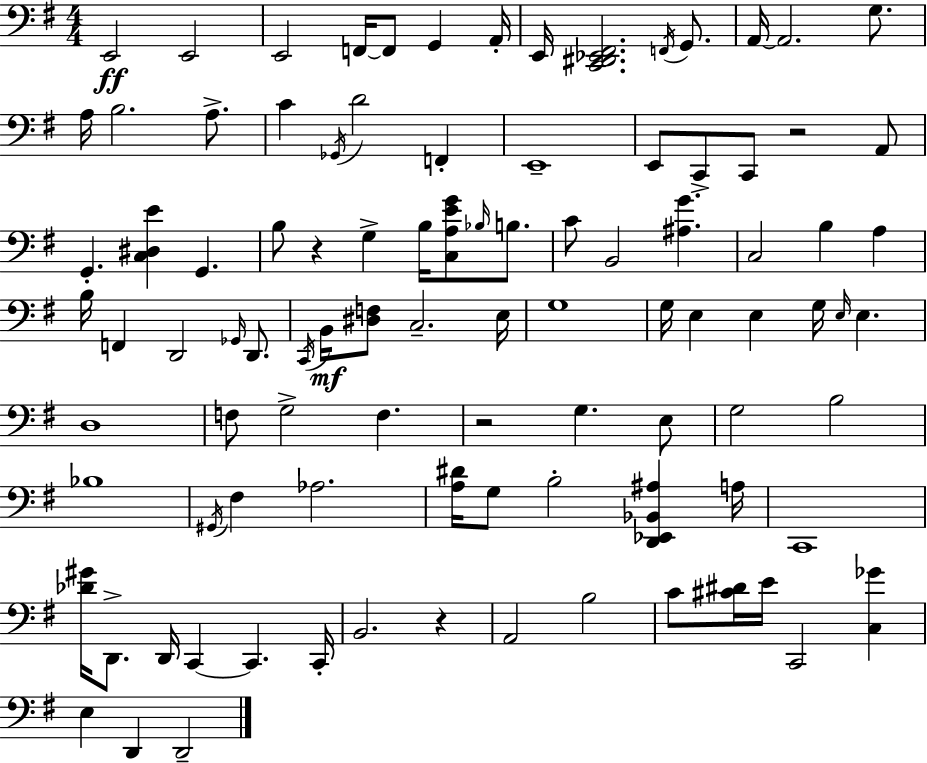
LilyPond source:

{
  \clef bass
  \numericTimeSignature
  \time 4/4
  \key g \major
  e,2\ff e,2 | e,2 f,16~ f,8 g,4 a,16-. | e,16 <c, dis, ees, fis,>2. \acciaccatura { f,16 } g,8. | a,16~ a,2. g8. | \break a16 b2. a8.-> | c'4 \acciaccatura { ges,16 } d'2 f,4-. | e,1-- | e,8 c,8-> c,8 r2 a,8 | \break g,4.-. <c dis e'>4 g,4. | b8 r4 g4-> b16 <c a e' g'>8 \grace { bes16 } b8. | c'8 b,2 <ais g'>4. | c2 b4 a4 | \break b16 f,4 d,2 \grace { ges,16 } d,8. | \acciaccatura { c,16 }\mf b,16 <dis f>8 c2.-- e16 | g1 | g16 e4 e4 g16 \grace { e16 } e4. | \break d1 | f8 g2-> f4. | r2 g4. e8 | g2 b2 | \break bes1 | \acciaccatura { gis,16 } fis4 aes2. | <a dis'>16 g8 b2-. <d, ees, bes, ais>4 a16 | c,1 | \break <des' gis'>16 d,8.-> d,16 c,4~ c,4. c,16-. | b,2. r4 | a,2 b2 | c'8 <cis' dis'>16 e'16 c,2 <c ges'>4 | \break e4 d,4 d,2-- | \bar "|."
}